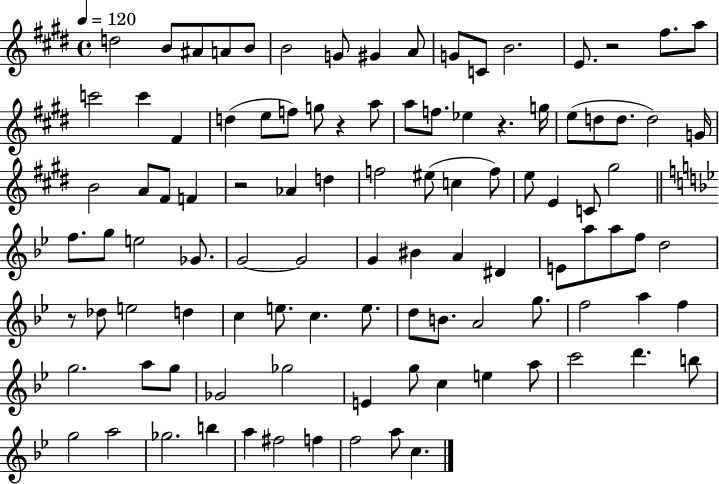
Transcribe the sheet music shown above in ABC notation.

X:1
T:
M:C
L:1/8
Q:1/4=120
K:E
=d4 B ^A =A B | B4 =G ^G2 A | =G =C B6 | E3/2 z4 f3/2 a |
=c'4 =c'2 F2 | (=d2 e =f) =g z2 a | a =f3/2 _e2 z3 =g/2 | (e =d =d3/2 =d4) =G/2 |
B4 A F =F2 | z4 _A2 =d2 | =f4 (^e =c2 =f) | e E2 =C g4 ||
K:Bb
f3/2 g =e4 _G3/2 | G4- G4 | G2 ^B2 A2 ^D2 | =E a a f d4 |
z _d =e4 =d2 | c2 =e3/2 c3 =e3/2 | d =B3/2 A4 g3/2 | f4 a2 f2 |
g6 a g | _G4 _g4 | =E2 g c2 =e2 a | c'4 d'3 =b |
g4 a4 | _g6 =b2 | a2 ^f4 =f2 | f4 a c3 |]